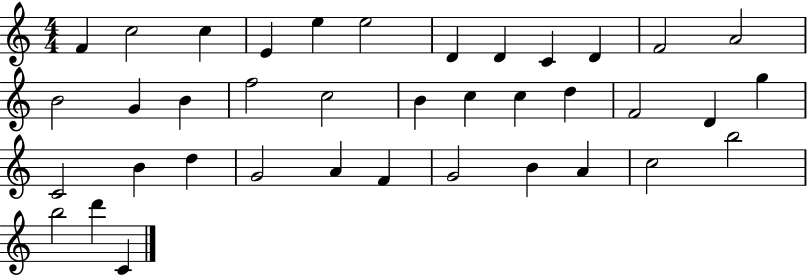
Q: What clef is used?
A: treble